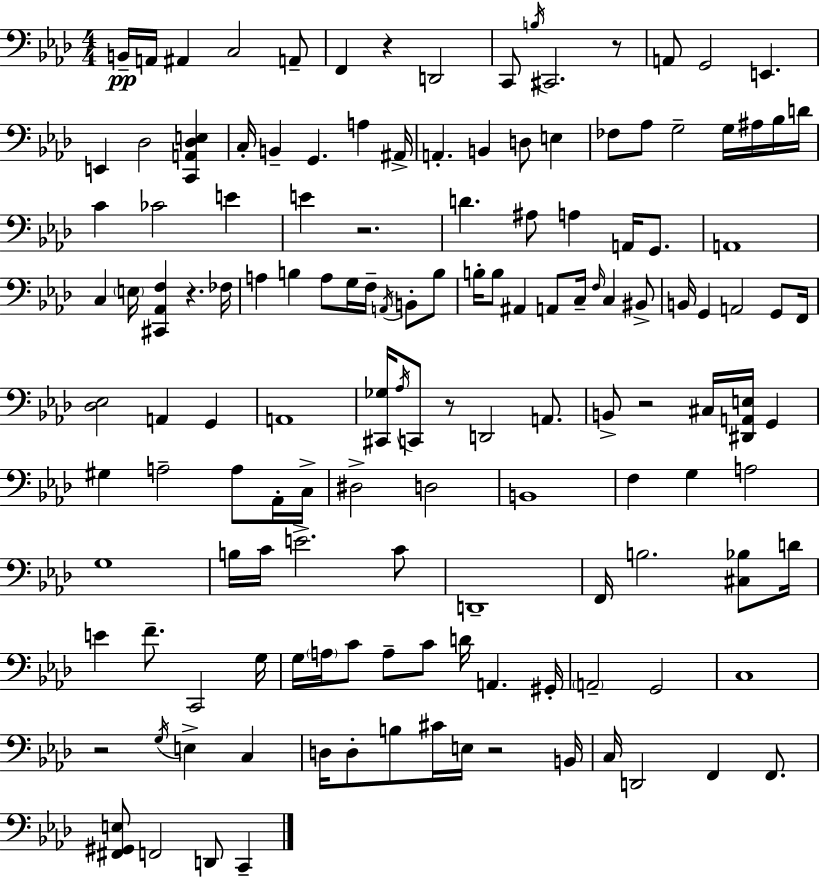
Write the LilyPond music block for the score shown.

{
  \clef bass
  \numericTimeSignature
  \time 4/4
  \key aes \major
  b,16--\pp a,16 ais,4 c2 a,8-- | f,4 r4 d,2 | c,8 \acciaccatura { b16 } cis,2. r8 | a,8 g,2 e,4. | \break e,4 des2 <c, a, des e>4 | c16-. b,4-- g,4. a4 ais,16-> | a,4.-. b,4 d8 e4 | fes8 aes8 g2-- g16 ais16 bes16 d'16 | \break c'4 ces'2 e'4 | e'4 r2. | d'4. ais8 a4 a,16 g,8. | a,1 | \break c4 \parenthesize e16 <cis, aes, f>4 r4. fes16 | a4 b4 a8 g16 f16-- \acciaccatura { a,16 } b,8-. b8 | b16-. b8 ais,4 a,8 c16-- \grace { f16 } c4 bis,8-> | b,16 g,4 a,2 g,8 f,16 | \break <des ees>2 a,4 g,4 | a,1 | <cis, ges>16 \acciaccatura { aes16 } c,8 r8 d,2 a,8. | b,8-> r2 cis16 <dis, a, e>16 g,4 | \break gis4 a2-- a8 aes,16-. c16-> | dis2-> d2 | b,1 | f4 g4 a2 | \break g1 | b16 c'16 e'2.-> c'8 | d,1-- | f,16 b2. <cis bes>8 d'16 | \break e'4 f'8.-- c,2 g16 | g16 \parenthesize a16 c'8 a8-- c'8 d'16 a,4. gis,16-. | \parenthesize a,2-- g,2 | c1 | \break r2 \acciaccatura { g16 } e4-> c4 | d16 d8-. b8 cis'16 e16 r2 b,16 | c16 d,2 f,4 f,8. | <fis, gis, e>8 f,2 d,8 c,4-- | \break \bar "|."
}